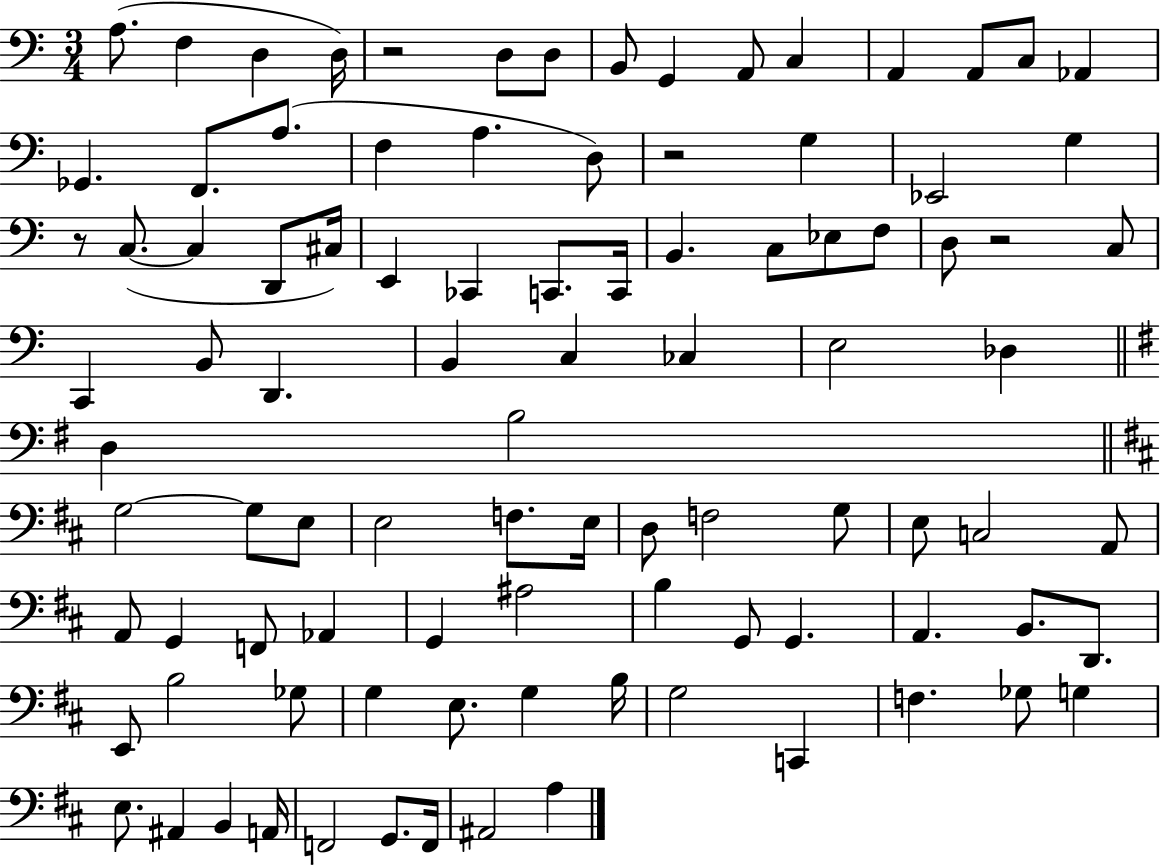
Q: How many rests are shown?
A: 4